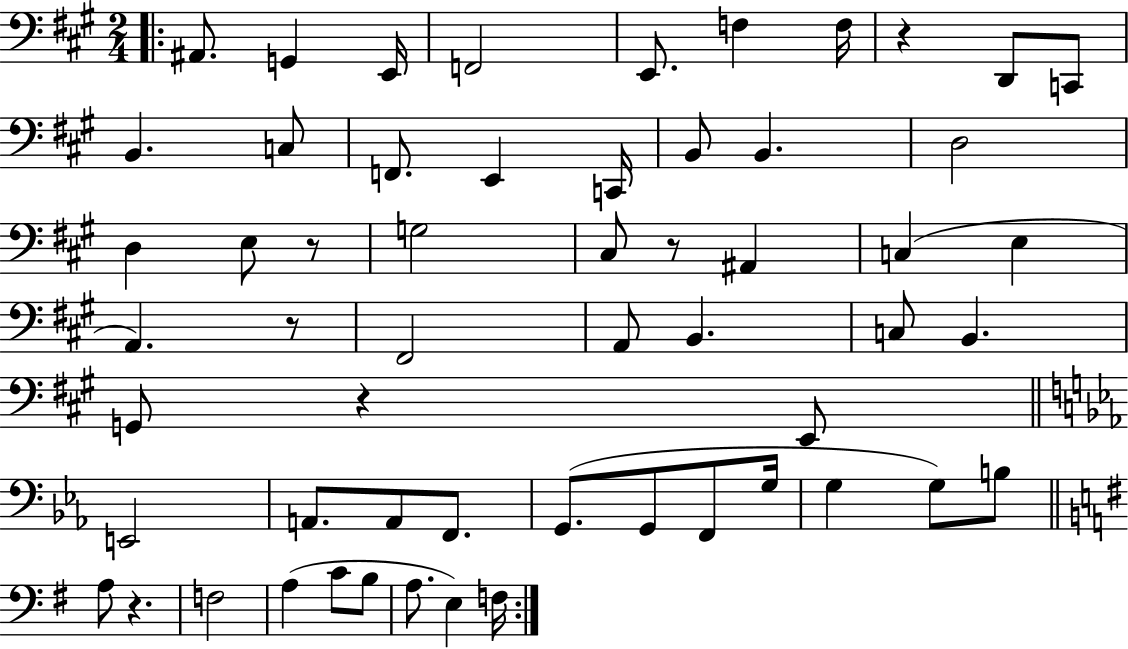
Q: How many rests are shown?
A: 6